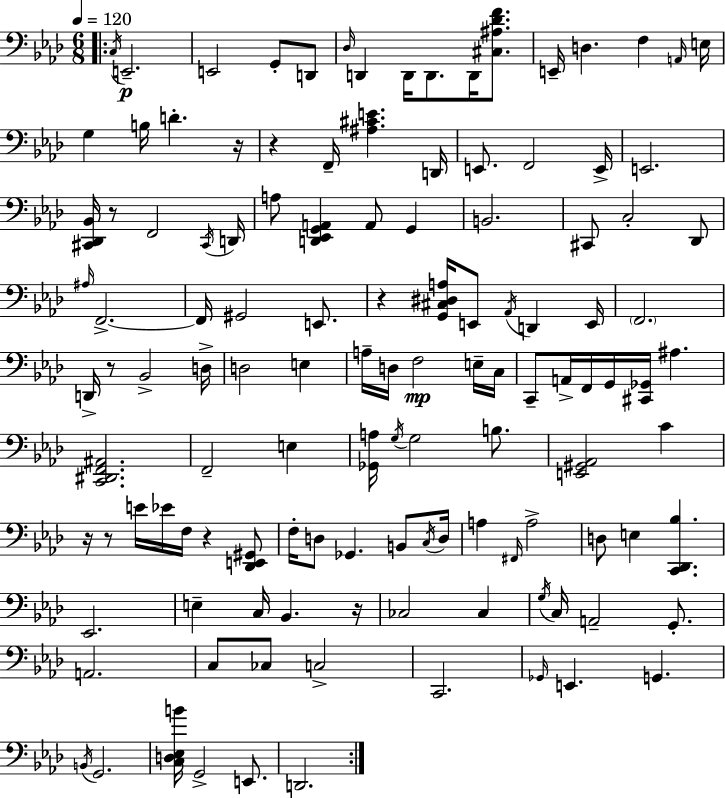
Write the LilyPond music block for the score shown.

{
  \clef bass
  \numericTimeSignature
  \time 6/8
  \key f \minor
  \tempo 4 = 120
  \repeat volta 2 { \bar ".|:" \acciaccatura { c16 }\p e,2.-- | e,2 g,8-. d,8 | \grace { des16 } d,4 d,16 d,8. d,16 <cis ais des' f'>8. | e,16-- d4. f4 \grace { a,16 } e16 | \break g4 b16 d'4.-. r16 | r4 f,16-- <ais cis' e'>4. d,16 | e,8. f,2 e,16-> | e,2. | \break <cis, des, bes,>16 r8 f,2 \acciaccatura { cis,16 } d,16 | a8 <d, ees, g, a,>4 a,8 g,4 | b,2. | cis,8 c2-. des,8 | \break \grace { ais16 } f,2.->~ | f,16 gis,2 e,8. | r4 <g, cis dis a>16 e,8 \acciaccatura { aes,16 } d,4 e,16 | \parenthesize f,2. | \break d,16-> r8 bes,2-> d16-> | d2 e4 | a16-- d16 f2\mp e16-- c16 | c,8-- a,16-> f,16 g,16 <cis, ges,>16 ais4. | \break <c, dis, f, ais,>2. | f,2-- e4 | <ges, a>16 \acciaccatura { g16 } g2 b8. | <e, gis, aes,>2 c'4 | \break r16 r8 e'16 ees'16 f16 r4 <des, e, gis,>8 | f16-. d8 ges,4. b,8 \acciaccatura { c16 } d16 | a4 \grace { fis,16 } a2-> | d8 e4 <c, des, bes>4. | \break ees,2. | e4-- c16 bes,4. r16 | ces2 ces4 | \acciaccatura { g16 } c16 a,2-- g,8.-. | \break a,2. | c8 ces8 c2-> | c,2. | \grace { ges,16 } e,4. g,4. | \break \acciaccatura { b,16 } g,2. | <c d ees b'>16 g,2-> e,8. | d,2. | }
}